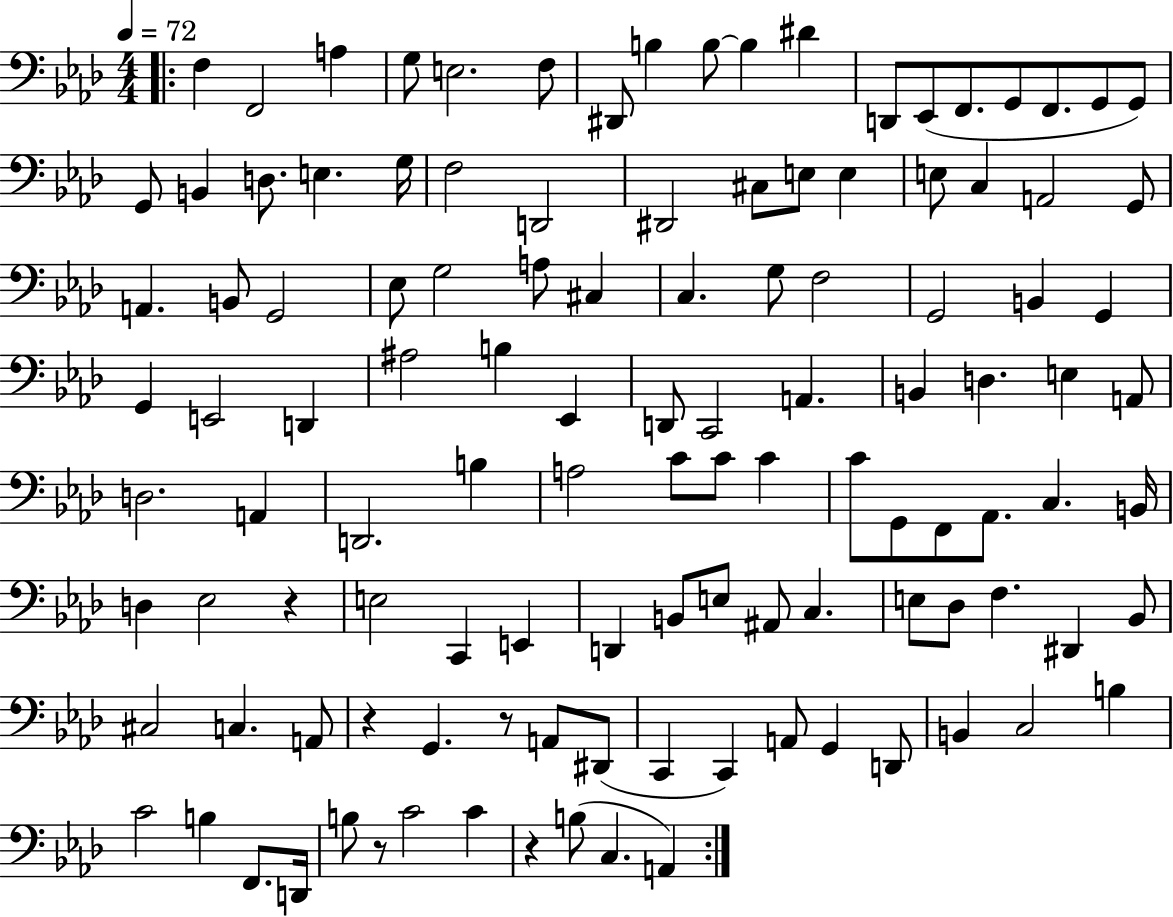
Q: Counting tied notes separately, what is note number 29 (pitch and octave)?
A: E3